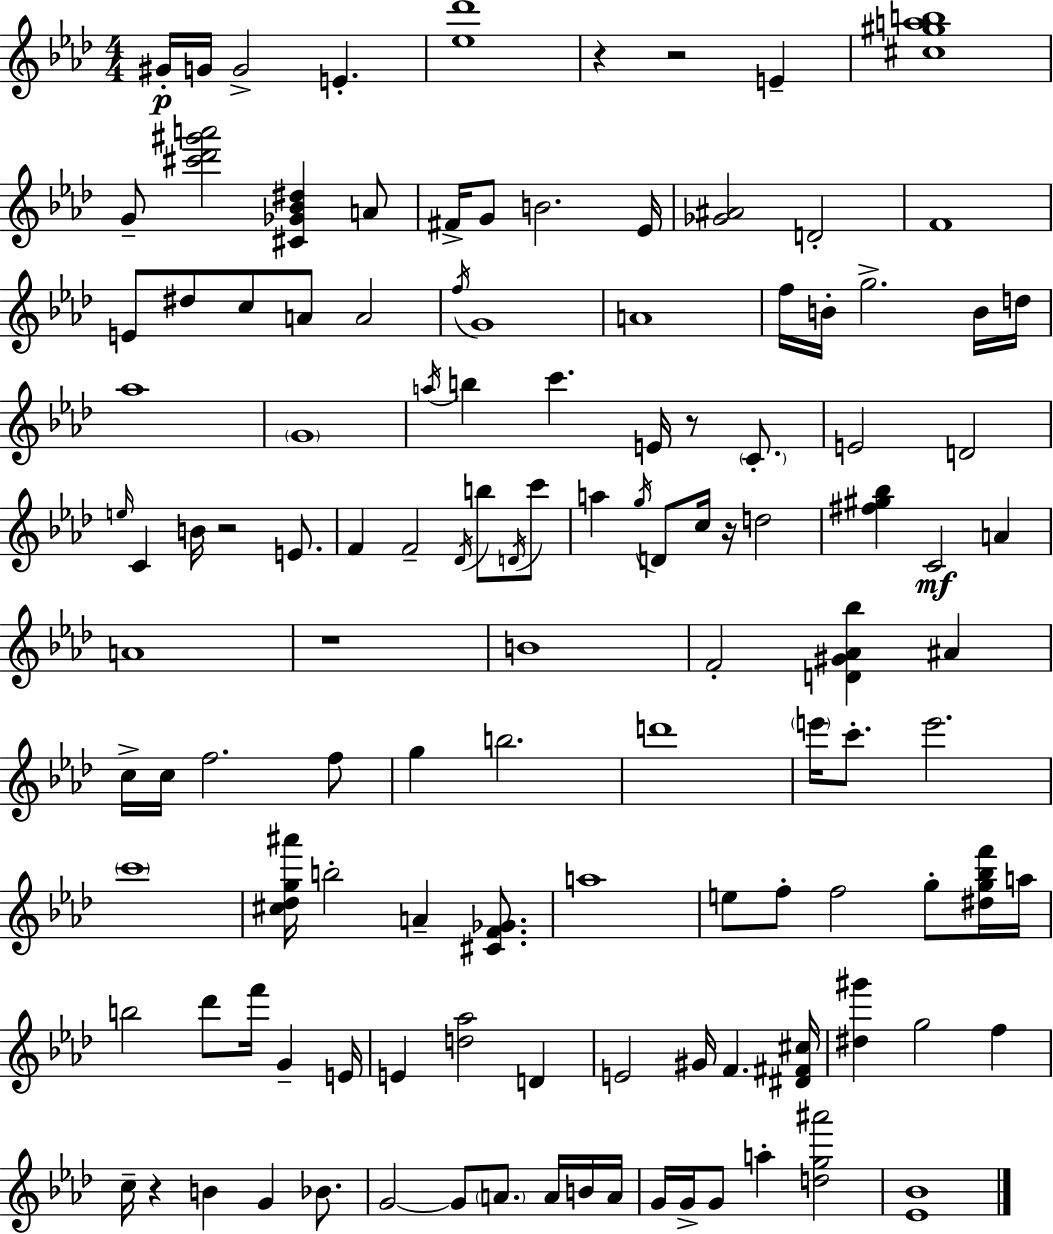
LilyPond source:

{
  \clef treble
  \numericTimeSignature
  \time 4/4
  \key f \minor
  gis'16-.\p g'16 g'2-> e'4.-. | <ees'' des'''>1 | r4 r2 e'4-- | <cis'' gis'' a'' b''>1 | \break g'8-- <cis''' des''' gis''' a'''>2 <cis' ges' bes' dis''>4 a'8 | fis'16-> g'8 b'2. ees'16 | <ges' ais'>2 d'2-. | f'1 | \break e'8 dis''8 c''8 a'8 a'2 | \acciaccatura { f''16 } g'1 | a'1 | f''16 b'16-. g''2.-> b'16 d''16 | \break aes''1 | \parenthesize g'1 | \acciaccatura { a''16 } b''4 c'''4. e'16 r8 \parenthesize c'8.-. | e'2 d'2 | \break \grace { e''16 } c'4 b'16 r2 e'8. | f'4 f'2-- \acciaccatura { des'16 } b''8 \acciaccatura { d'16 } c'''8 | a''4 \acciaccatura { g''16 } d'8 c''16 r16 d''2 | <fis'' gis'' bes''>4 c'2\mf a'4 | \break a'1 | r1 | b'1 | f'2-. <d' gis' aes' bes''>4 ais'4 | \break c''16-> c''16 f''2. f''8 | g''4 b''2. | d'''1 | \parenthesize e'''16 c'''8.-. e'''2. | \break \parenthesize c'''1 | <cis'' des'' g'' ais'''>16 b''2-. a'4-- <cis' f' ges'>8. | a''1 | e''8 f''8-. f''2 g''8-. <dis'' g'' bes'' f'''>16 a''16 | \break b''2 des'''8 f'''16 g'4-- e'16 | e'4 <d'' aes''>2 d'4 | e'2 gis'16 f'4. <dis' fis' cis''>16 | <dis'' gis'''>4 g''2 f''4 | \break c''16-- r4 b'4 g'4 bes'8. | g'2~ g'8 \parenthesize a'8. a'16 b'16 a'16 | g'16 g'16-> g'8 a''4-. <d'' g'' ais'''>2 | <ees' bes'>1 | \break \bar "|."
}